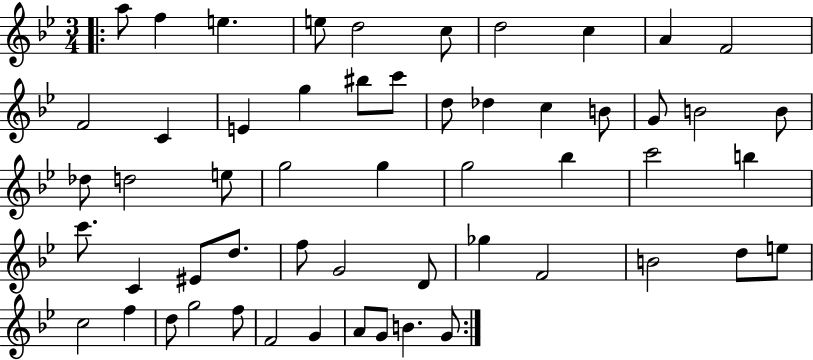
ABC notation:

X:1
T:
M:3/4
L:1/8
K:Bb
|: a f2 =e3 | =e d4 c | d4 c2 | A2 F4 |
F4 C2 | =E2 g2 ^b c' | d _d2 c2 =B | G =B4 =B |
_d =d4 =e | g4 g2 | g4 b2 | c'4 =b2 |
c'3/2 C2 ^E d3/2 | f G4 D | _g2 F4 | =B4 d =e |
c4 f2 | d g4 f | F4 G2 | A G =B3 G :|